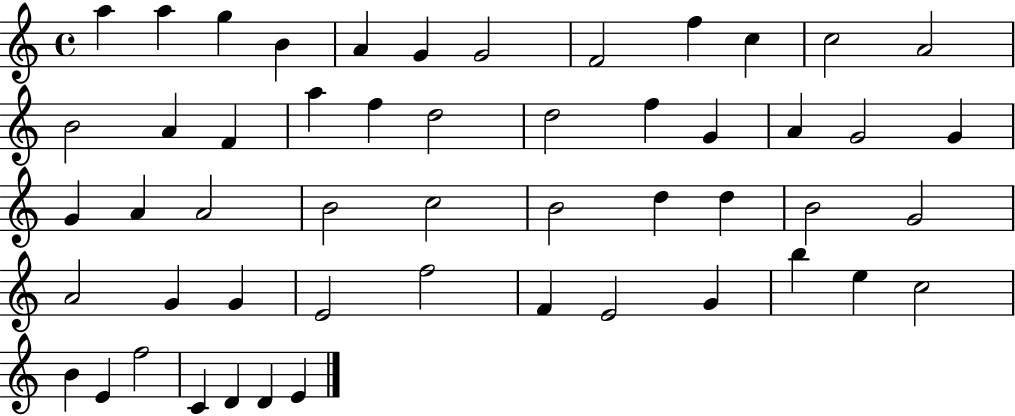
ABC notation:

X:1
T:
M:C
L:1/8
K:C
a2 a2 g2 B2 | A2 G2 G4 | F4 f2 c2 | c4 A4 |
B4 A2 F2 | a2 f2 d4 | d4 f2 G2 | A2 G4 G2 |
G2 A2 A4 | B4 c4 | B4 d2 d2 | B4 G4 |
A4 G2 G2 | E4 f4 | F2 E4 G2 | b2 e2 c4 |
B2 E2 f4 | C2 D2 D2 E2 |]